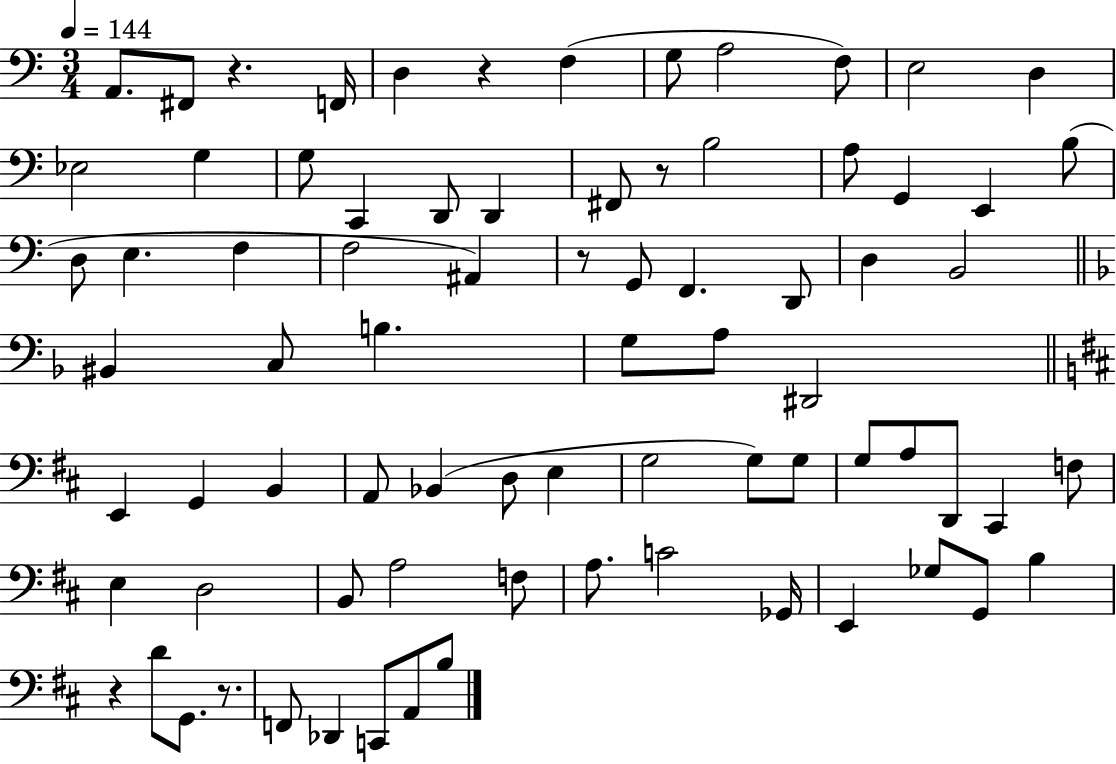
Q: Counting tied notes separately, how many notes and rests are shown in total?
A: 78